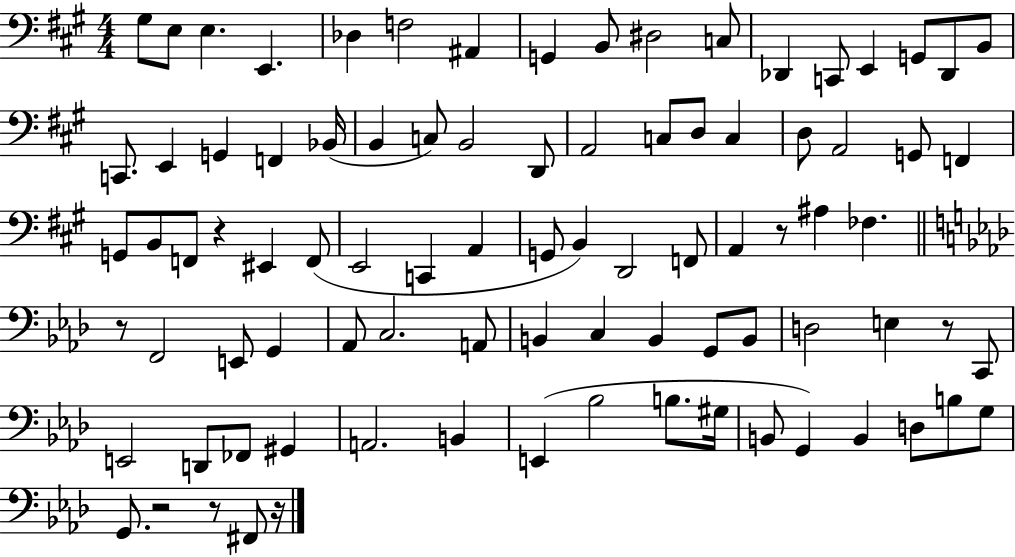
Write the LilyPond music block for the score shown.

{
  \clef bass
  \numericTimeSignature
  \time 4/4
  \key a \major
  gis8 e8 e4. e,4. | des4 f2 ais,4 | g,4 b,8 dis2 c8 | des,4 c,8 e,4 g,8 des,8 b,8 | \break c,8. e,4 g,4 f,4 bes,16( | b,4 c8) b,2 d,8 | a,2 c8 d8 c4 | d8 a,2 g,8 f,4 | \break g,8 b,8 f,8 r4 eis,4 f,8( | e,2 c,4 a,4 | g,8 b,4) d,2 f,8 | a,4 r8 ais4 fes4. | \break \bar "||" \break \key aes \major r8 f,2 e,8 g,4 | aes,8 c2. a,8 | b,4 c4 b,4 g,8 b,8 | d2 e4 r8 c,8 | \break e,2 d,8 fes,8 gis,4 | a,2. b,4 | e,4( bes2 b8. gis16 | b,8 g,4) b,4 d8 b8 g8 | \break g,8. r2 r8 fis,8 r16 | \bar "|."
}